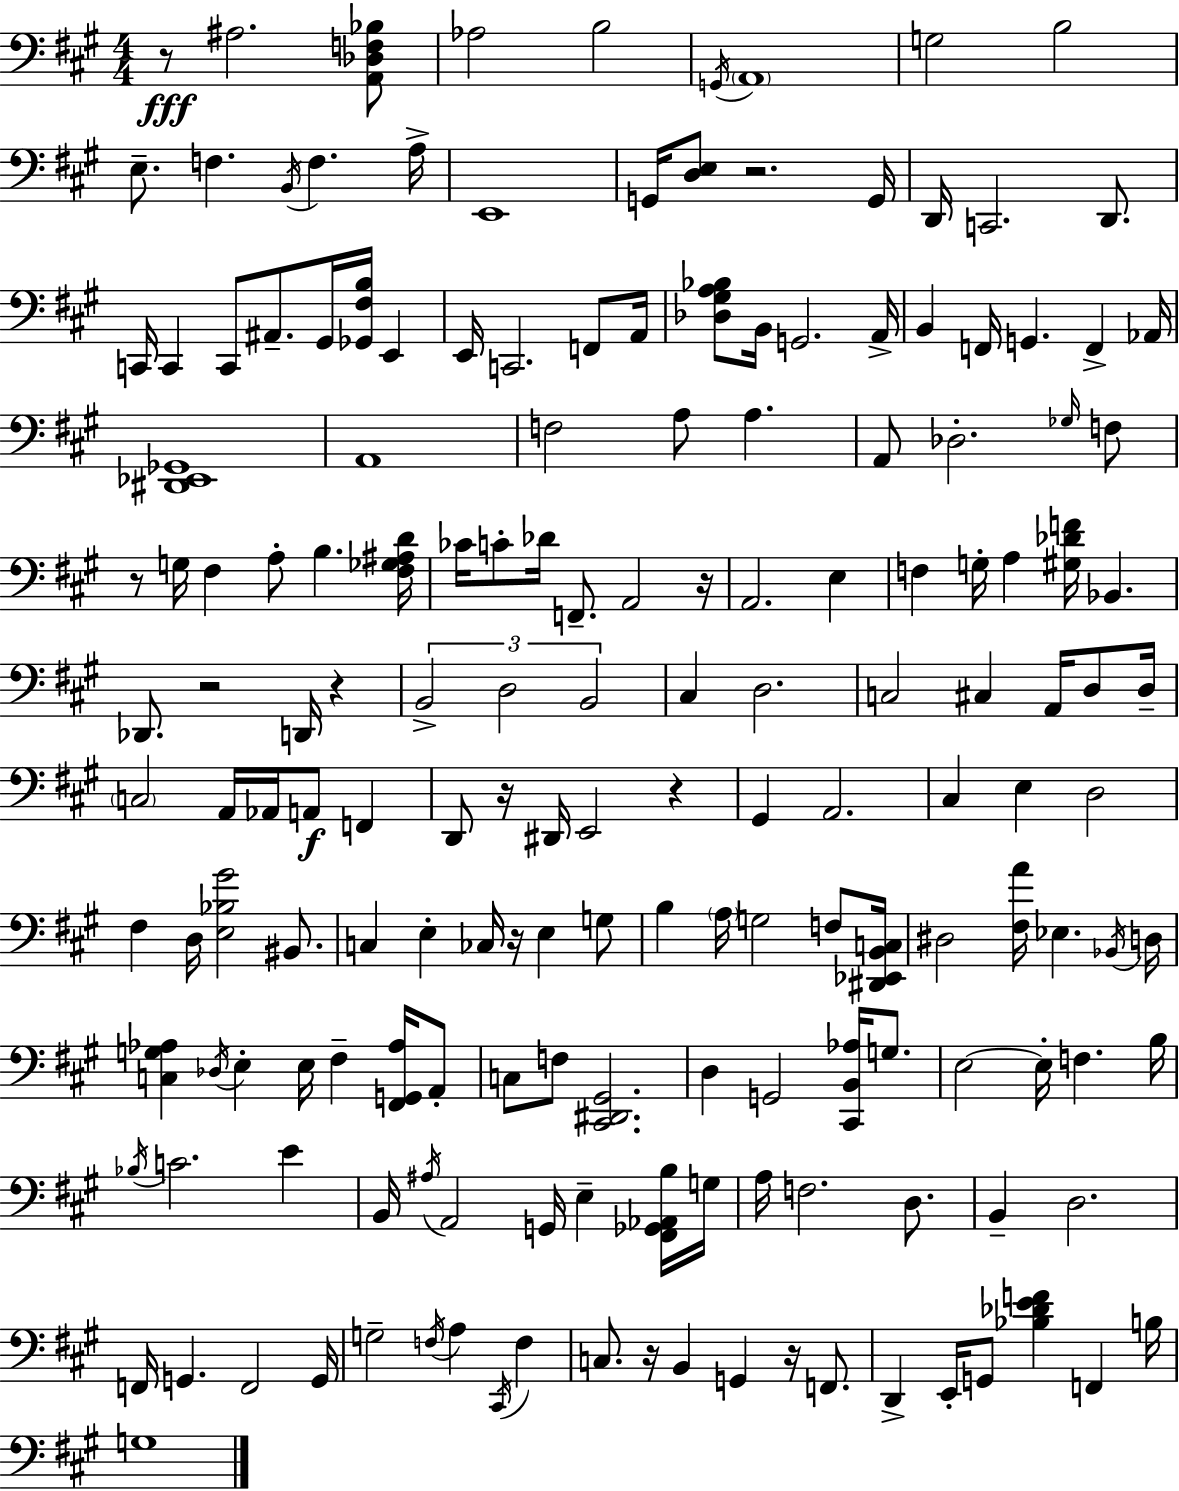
R/e A#3/h. [A2,Db3,F3,Bb3]/e Ab3/h B3/h {G2/s} A2/w G3/h B3/h E3/e. F3/q. {B2/s} F3/q. A3/s E2/w G2/s [D3,E3]/e R/h. G2/s D2/s C2/h. D2/e. C2/s C2/q C2/e A#2/e. G#2/s [Gb2,F#3,B3]/s E2/q E2/s C2/h. F2/e A2/s [Db3,G#3,A3,Bb3]/e B2/s G2/h. A2/s B2/q F2/s G2/q. F2/q Ab2/s [D#2,Eb2,Gb2]/w A2/w F3/h A3/e A3/q. A2/e Db3/h. {Gb3/s} F3/e R/e G3/s F#3/q A3/e B3/q. [F#3,Gb3,A#3,D4]/s Cb4/s C4/e Db4/s F2/e. A2/h R/s A2/h. E3/q F3/q G3/s A3/q [G#3,Db4,F4]/s Bb2/q. Db2/e. R/h D2/s R/q 3(B2/h D3/h B2/h) C#3/q D3/h. C3/h C#3/q A2/s D3/e D3/s C3/h A2/s Ab2/s A2/e F2/q D2/e R/s D#2/s E2/h R/q G#2/q A2/h. C#3/q E3/q D3/h F#3/q D3/s [E3,Bb3,G#4]/h B#2/e. C3/q E3/q Cb3/s R/s E3/q G3/e B3/q A3/s G3/h F3/e [D#2,Eb2,B2,C3]/s D#3/h [F#3,A4]/s Eb3/q. {Bb2/s} D3/s [C3,G3,Ab3]/q {Db3/s} E3/q E3/s F#3/q [F#2,G2,Ab3]/s A2/e C3/e F3/e [C#2,D#2,G#2]/h. D3/q G2/h [C#2,B2,Ab3]/s G3/e. E3/h E3/s F3/q. B3/s {Bb3/s} C4/h. E4/q B2/s {A#3/s} A2/h G2/s E3/q [F#2,Gb2,Ab2,B3]/s G3/s A3/s F3/h. D3/e. B2/q D3/h. F2/s G2/q. F2/h G2/s G3/h {F3/s} A3/q {C#2/s} F3/q C3/e. R/s B2/q G2/q R/s F2/e. D2/q E2/s G2/e [Bb3,Db4,E4,F4]/q F2/q B3/s G3/w